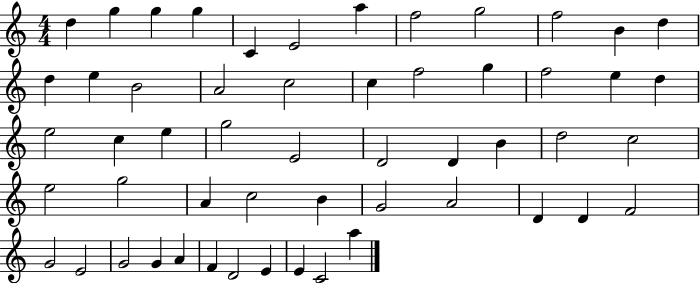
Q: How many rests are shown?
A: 0